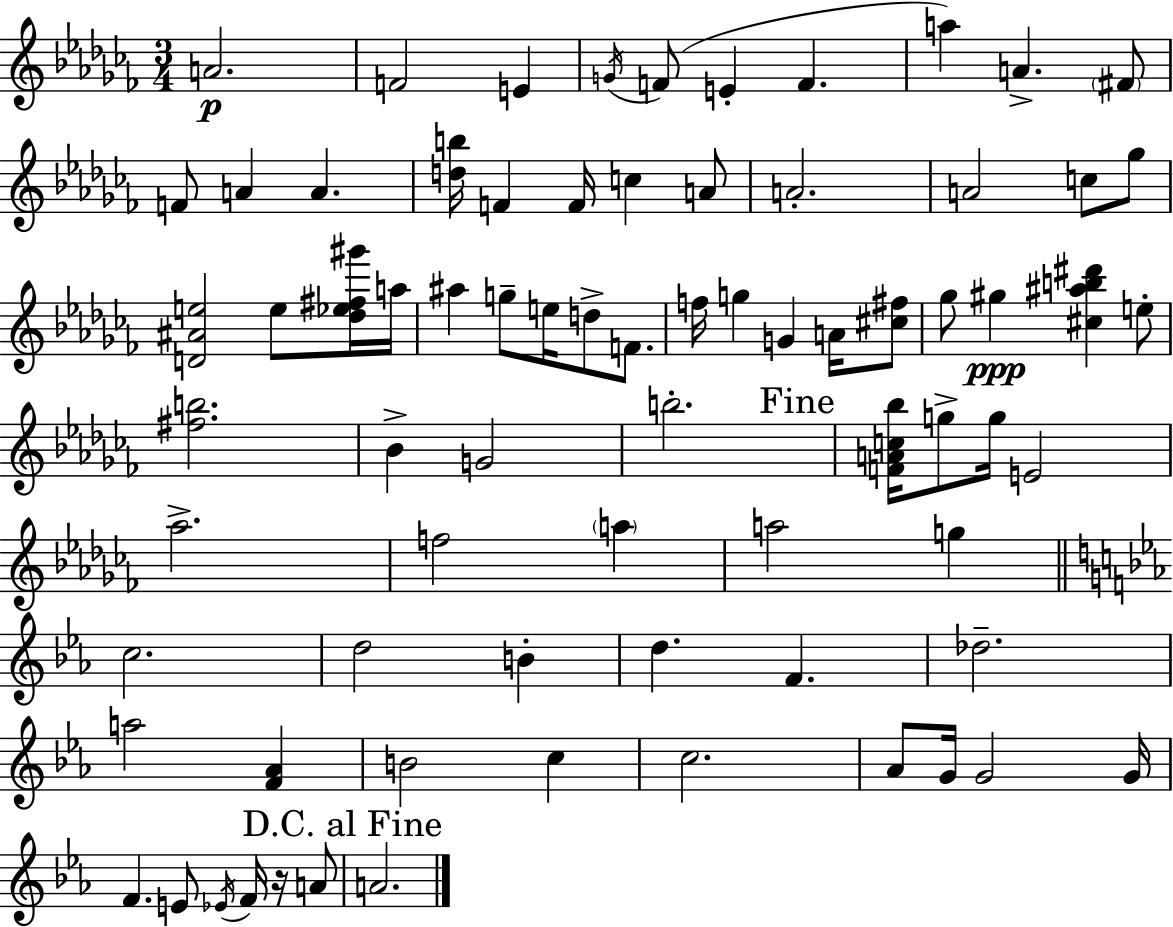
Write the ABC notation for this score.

X:1
T:
M:3/4
L:1/8
K:Abm
!p!=A6 | =F4 =E2 | {/=G/2} (=F .=E2 =F3 | =a2) !accent!=A3 ^F |
=F =A2 =A3 | [=d=b]/2 =F2 =F/2 =c2 =A | .=A6 | =A4 =c g |
[=D^A=e]4 =e [_d_e^f^g']/2 =a/2 | ^a2 !tenuto!=g =e/2 !accent!=d =F3/2 | =f/2 =g2 =G2 =A/2 [^c^f] | g !ppp!^g2 [^c^a=b^d']2 .=e |
[^f=b]6 | !accent!B2 =G4 | .=b6 "^Fine"| [=F=A=cb]/2 !accent!=g =g/2 =E4 |
!accent!a6 | =f4 =a2 | =a4 =g2 ||
K:Cm
c6 | d4 .=B2 | d3 F3 | !tenuto!_d6 |
=a4 [F_A]2 | =B4 c2 | c6 | A G/2 G4 G/2 |
F3 =E {/_E/2} F/2 z/2 =A | =A6 "^D.C. al Fine"|]